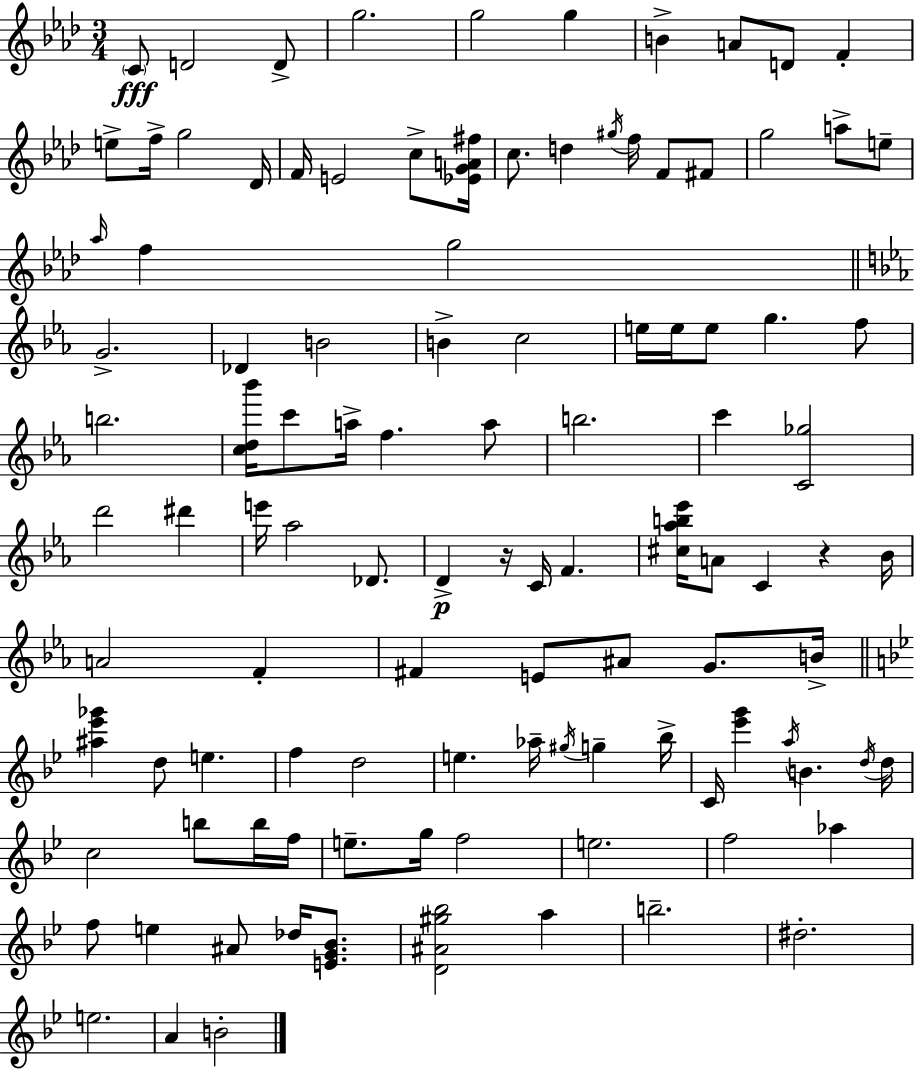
{
  \clef treble
  \numericTimeSignature
  \time 3/4
  \key f \minor
  \parenthesize c'8\fff d'2 d'8-> | g''2. | g''2 g''4 | b'4-> a'8 d'8 f'4-. | \break e''8-> f''16-> g''2 des'16 | f'16 e'2 c''8-> <ees' g' a' fis''>16 | c''8. d''4 \acciaccatura { gis''16 } f''16 f'8 fis'8 | g''2 a''8-> e''8-- | \break \grace { aes''16 } f''4 g''2 | \bar "||" \break \key c \minor g'2.-> | des'4 b'2 | b'4-> c''2 | e''16 e''16 e''8 g''4. f''8 | \break b''2. | <c'' d'' bes'''>16 c'''8 a''16-> f''4. a''8 | b''2. | c'''4 <c' ges''>2 | \break d'''2 dis'''4 | e'''16 aes''2 des'8. | d'4->\p r16 c'16 f'4. | <cis'' aes'' b'' ees'''>16 a'8 c'4 r4 bes'16 | \break a'2 f'4-. | fis'4 e'8 ais'8 g'8. b'16-> | \bar "||" \break \key g \minor <ais'' ees''' ges'''>4 d''8 e''4. | f''4 d''2 | e''4. aes''16-- \acciaccatura { gis''16 } g''4-- bes''16-> | c'16 <ees''' g'''>4 \acciaccatura { a''16 } b'4. \acciaccatura { d''16 } d''16 | \break c''2 b''8 b''16 f''16 | e''8.-- g''16 f''2 | e''2. | f''2 aes''4 | \break f''8 e''4 ais'8 des''16 <e' g' bes'>8. | <d' ais' gis'' bes''>2 a''4 | b''2.-- | dis''2.-. | \break e''2. | a'4 b'2-. | \bar "|."
}